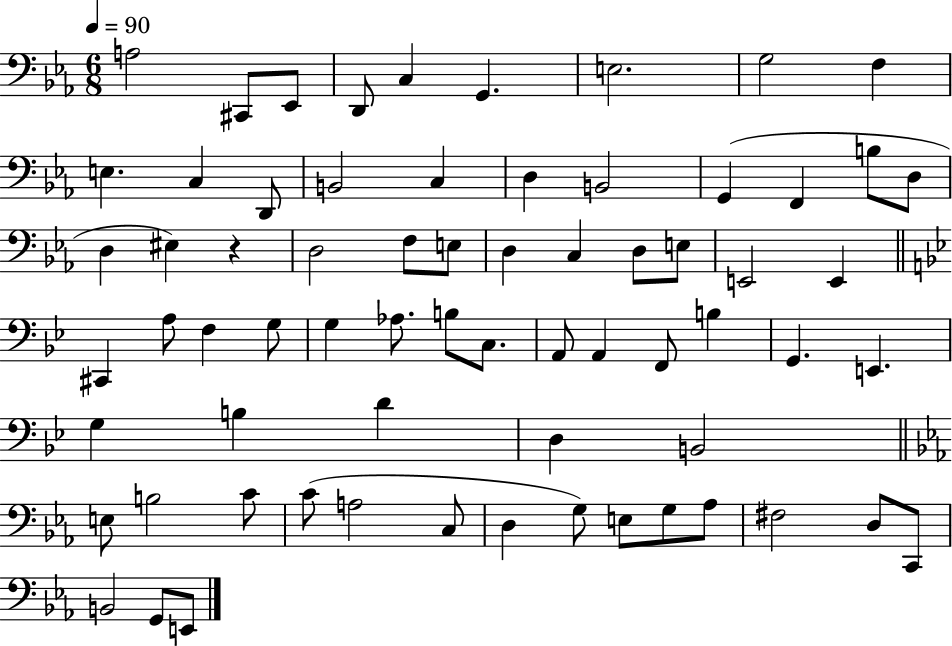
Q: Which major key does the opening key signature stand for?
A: Eb major